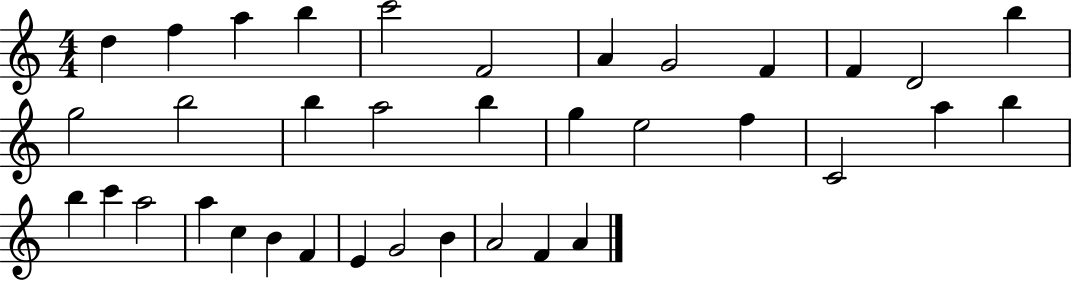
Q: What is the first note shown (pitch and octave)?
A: D5